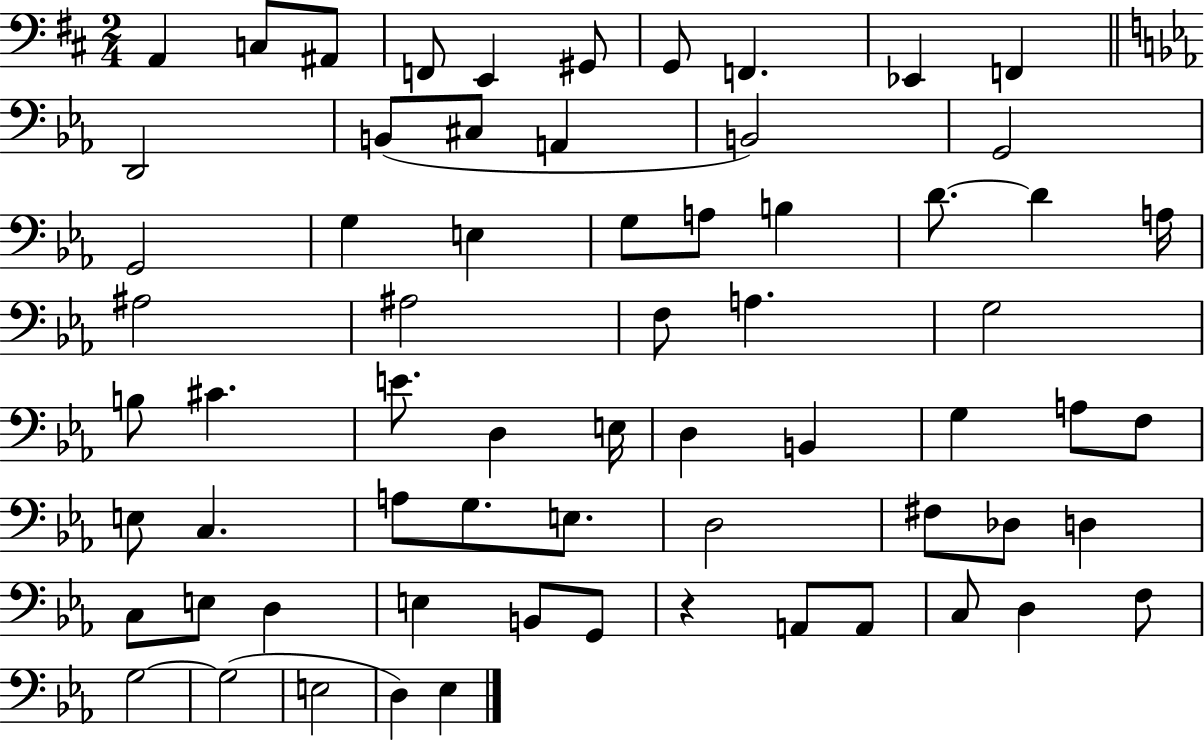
X:1
T:
M:2/4
L:1/8
K:D clef=bass
A,,2 =C, ^A,, | =F,, E,,2 ^G,, | G,, =F,,3 | _E,,2 =F,,2 ||
K:Eb clef=bass
D,,4 | (=B,, ^C, =A,,2 | =B,,4) | G,,4 |
G,,4 | G,2 =E,2 | G, =A, =B,2 | D3/2- D2 =A,/2 |
^A,4 | ^A,4 | F, =A,3 | G,4 |
=B, ^C3 | =E3/2 D,2 =E,/2 | D,2 =B,,2 | G,2 =A, F, |
=E, C,3 | =A, G,3/2 =E,3/2 | D,4 | ^F, _D, =D,2 |
C, =E, D,2 | =E,2 =B,, G,, | z2 =A,, =A,, | C, D,2 F, |
G,4- | (G,4 | =E,4 | D,2) E,2 |]